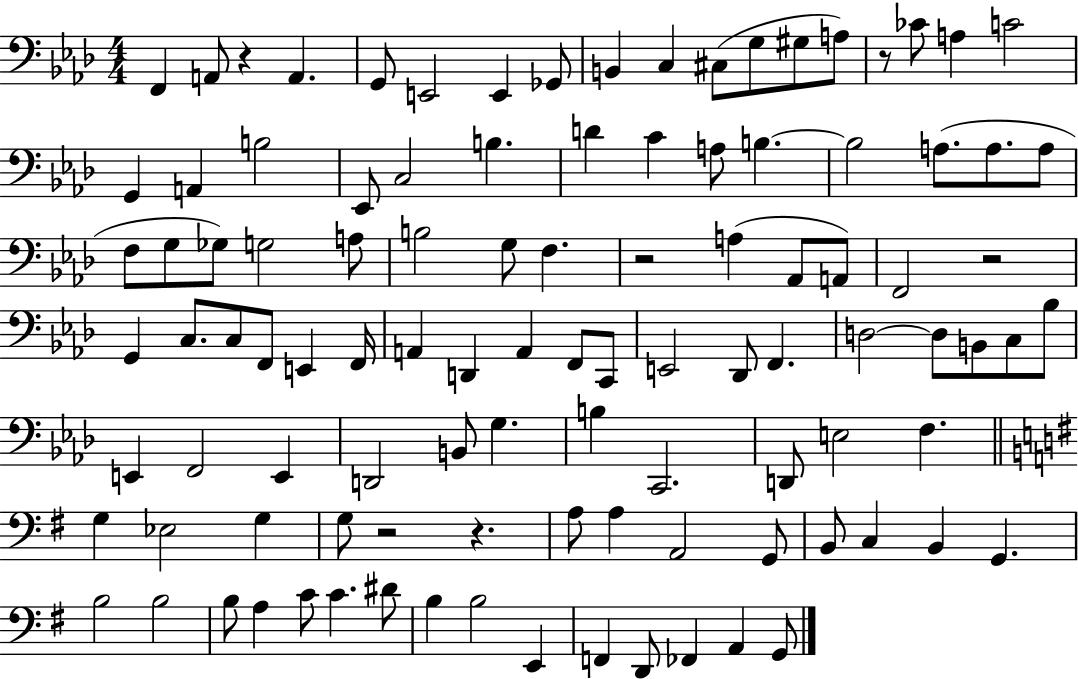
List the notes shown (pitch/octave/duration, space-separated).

F2/q A2/e R/q A2/q. G2/e E2/h E2/q Gb2/e B2/q C3/q C#3/e G3/e G#3/e A3/e R/e Cb4/e A3/q C4/h G2/q A2/q B3/h Eb2/e C3/h B3/q. D4/q C4/q A3/e B3/q. B3/h A3/e. A3/e. A3/e F3/e G3/e Gb3/e G3/h A3/e B3/h G3/e F3/q. R/h A3/q Ab2/e A2/e F2/h R/h G2/q C3/e. C3/e F2/e E2/q F2/s A2/q D2/q A2/q F2/e C2/e E2/h Db2/e F2/q. D3/h D3/e B2/e C3/e Bb3/e E2/q F2/h E2/q D2/h B2/e G3/q. B3/q C2/h. D2/e E3/h F3/q. G3/q Eb3/h G3/q G3/e R/h R/q. A3/e A3/q A2/h G2/e B2/e C3/q B2/q G2/q. B3/h B3/h B3/e A3/q C4/e C4/q. D#4/e B3/q B3/h E2/q F2/q D2/e Fb2/q A2/q G2/e